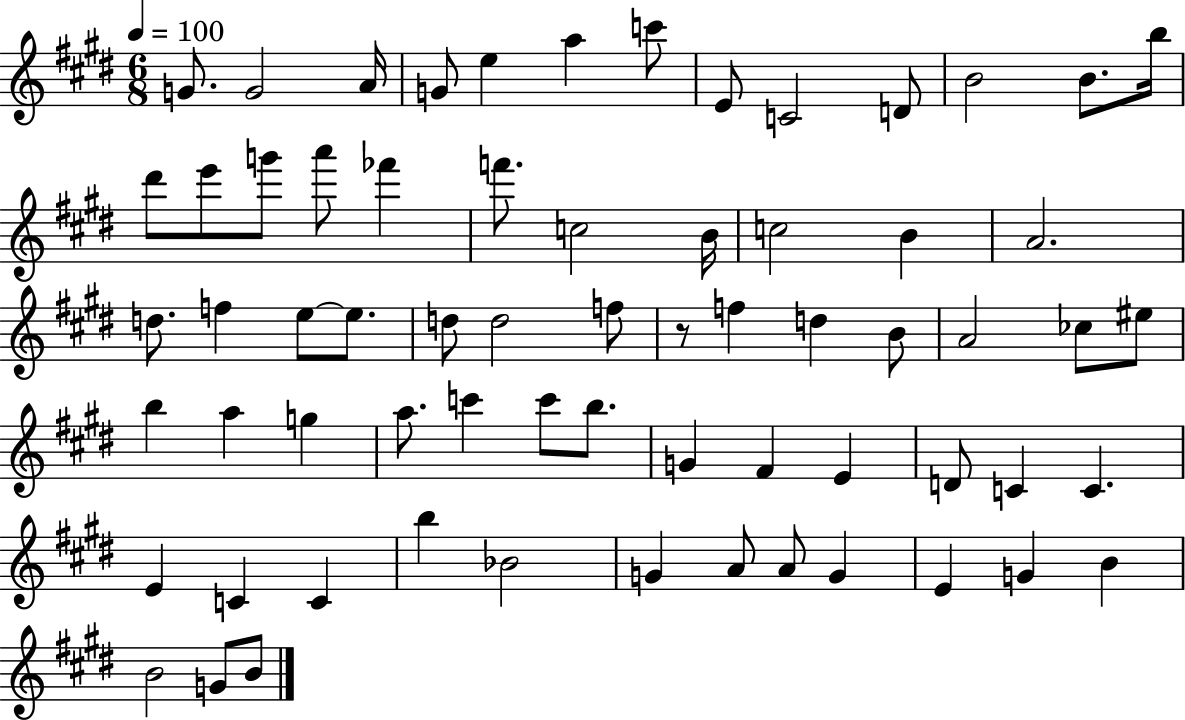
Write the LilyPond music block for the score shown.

{
  \clef treble
  \numericTimeSignature
  \time 6/8
  \key e \major
  \tempo 4 = 100
  g'8. g'2 a'16 | g'8 e''4 a''4 c'''8 | e'8 c'2 d'8 | b'2 b'8. b''16 | \break dis'''8 e'''8 g'''8 a'''8 fes'''4 | f'''8. c''2 b'16 | c''2 b'4 | a'2. | \break d''8. f''4 e''8~ e''8. | d''8 d''2 f''8 | r8 f''4 d''4 b'8 | a'2 ces''8 eis''8 | \break b''4 a''4 g''4 | a''8. c'''4 c'''8 b''8. | g'4 fis'4 e'4 | d'8 c'4 c'4. | \break e'4 c'4 c'4 | b''4 bes'2 | g'4 a'8 a'8 g'4 | e'4 g'4 b'4 | \break b'2 g'8 b'8 | \bar "|."
}